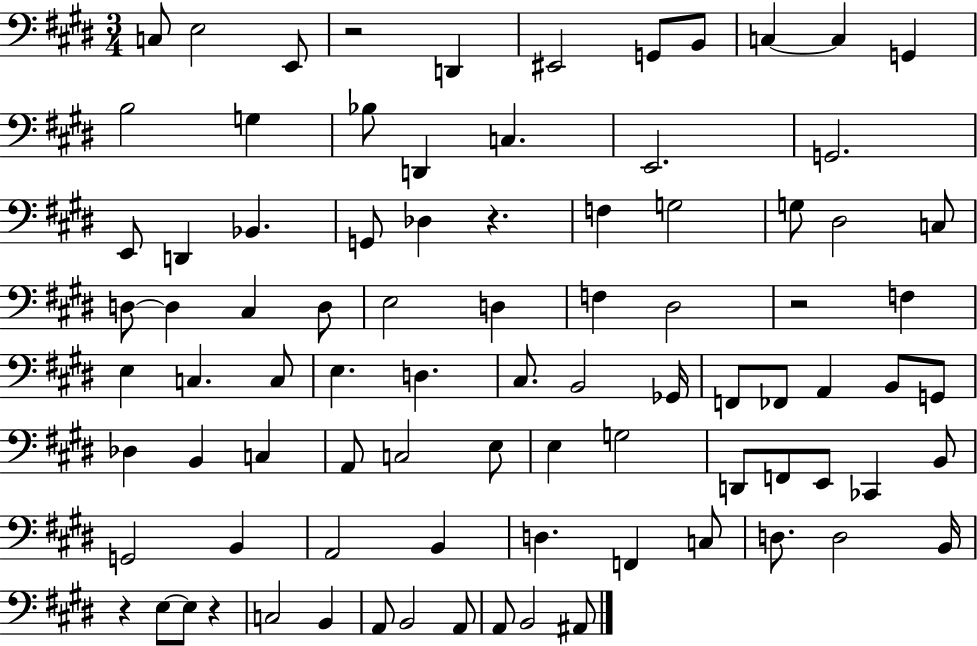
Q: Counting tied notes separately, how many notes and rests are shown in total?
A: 87